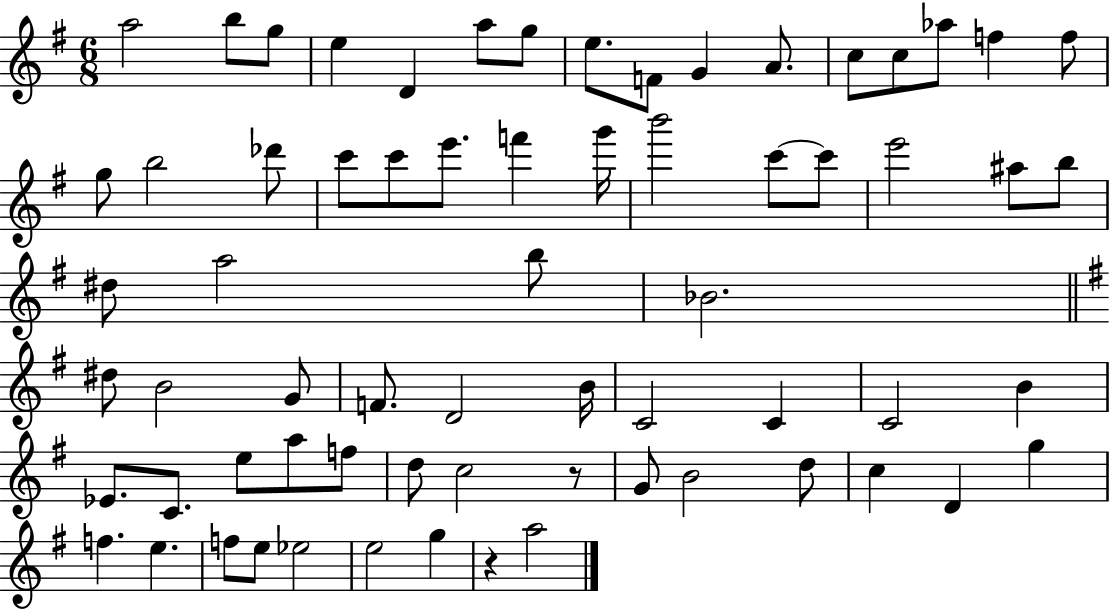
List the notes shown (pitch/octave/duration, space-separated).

A5/h B5/e G5/e E5/q D4/q A5/e G5/e E5/e. F4/e G4/q A4/e. C5/e C5/e Ab5/e F5/q F5/e G5/e B5/h Db6/e C6/e C6/e E6/e. F6/q G6/s B6/h C6/e C6/e E6/h A#5/e B5/e D#5/e A5/h B5/e Bb4/h. D#5/e B4/h G4/e F4/e. D4/h B4/s C4/h C4/q C4/h B4/q Eb4/e. C4/e. E5/e A5/e F5/e D5/e C5/h R/e G4/e B4/h D5/e C5/q D4/q G5/q F5/q. E5/q. F5/e E5/e Eb5/h E5/h G5/q R/q A5/h